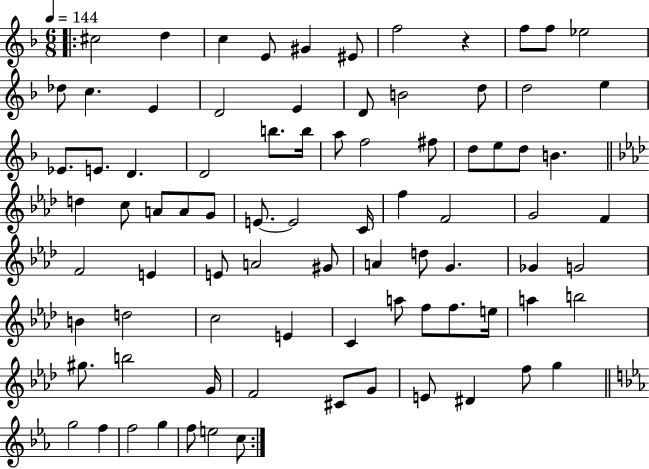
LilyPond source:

{
  \clef treble
  \numericTimeSignature
  \time 6/8
  \key f \major
  \tempo 4 = 144
  \repeat volta 2 { \bar ".|:" cis''2 d''4 | c''4 e'8 gis'4 eis'8 | f''2 r4 | f''8 f''8 ees''2 | \break des''8 c''4. e'4 | d'2 e'4 | d'8 b'2 d''8 | d''2 e''4 | \break ees'8. e'8. d'4. | d'2 b''8. b''16 | a''8 f''2 fis''8 | d''8 e''8 d''8 b'4. | \break \bar "||" \break \key f \minor d''4 c''8 a'8 a'8 g'8 | e'8.~ e'2 c'16 | f''4 f'2 | g'2 f'4 | \break f'2 e'4 | e'8 a'2 gis'8 | a'4 d''8 g'4. | ges'4 g'2 | \break b'4 d''2 | c''2 e'4 | c'4 a''8 f''8 f''8. e''16 | a''4 b''2 | \break gis''8. b''2 g'16 | f'2 cis'8 g'8 | e'8 dis'4 f''8 g''4 | \bar "||" \break \key ees \major g''2 f''4 | f''2 g''4 | f''8 e''2 c''8 | }
}